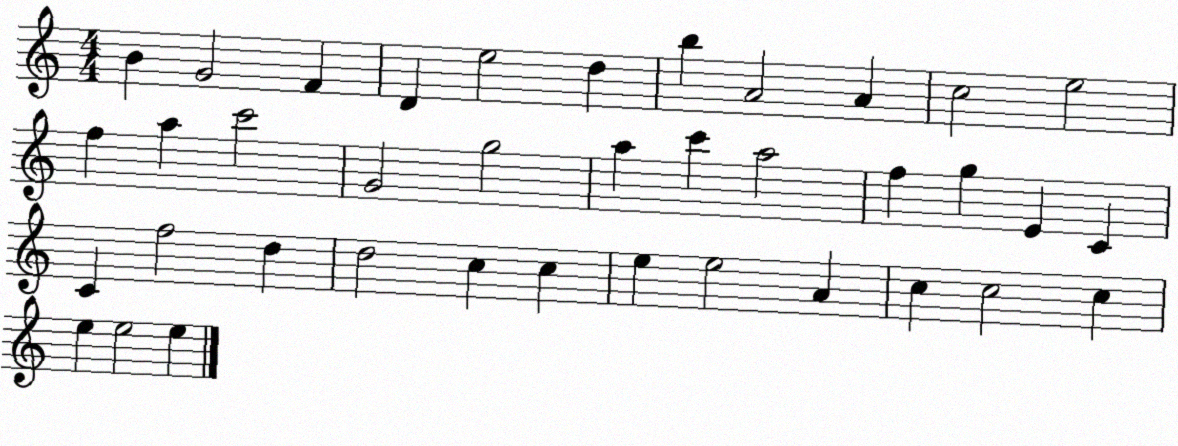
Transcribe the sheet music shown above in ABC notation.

X:1
T:
M:4/4
L:1/8
K:C
B2 G4 F2 | D2 e4 d2 | b2 A4 A2 | c4 e4 |
f2 a2 c'4 | G4 g4 | a2 c'2 a4 | f2 g2 E2 C2 |
C2 f4 d2 | d4 c2 c2 | e2 e4 A2 | c2 c4 c2 |
e2 e4 e2 |]